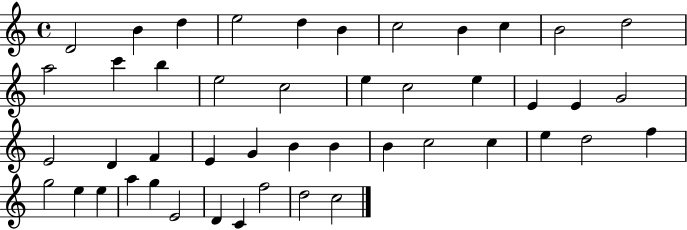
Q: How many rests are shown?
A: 0